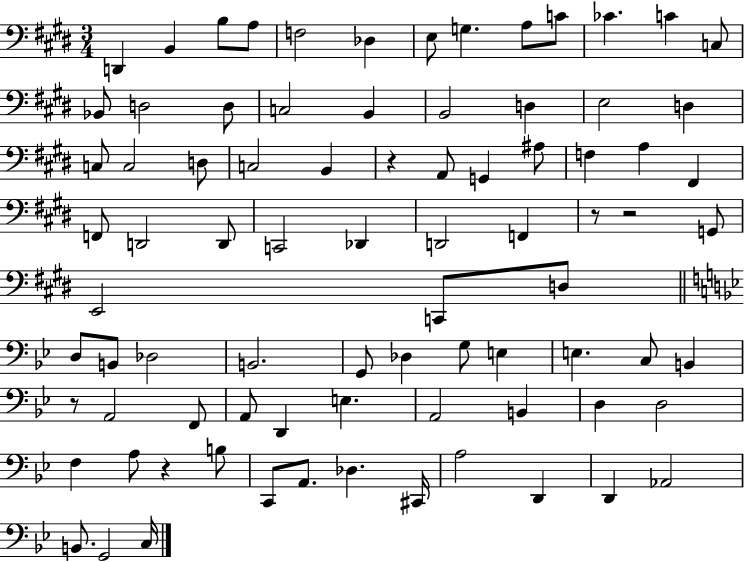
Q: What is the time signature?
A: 3/4